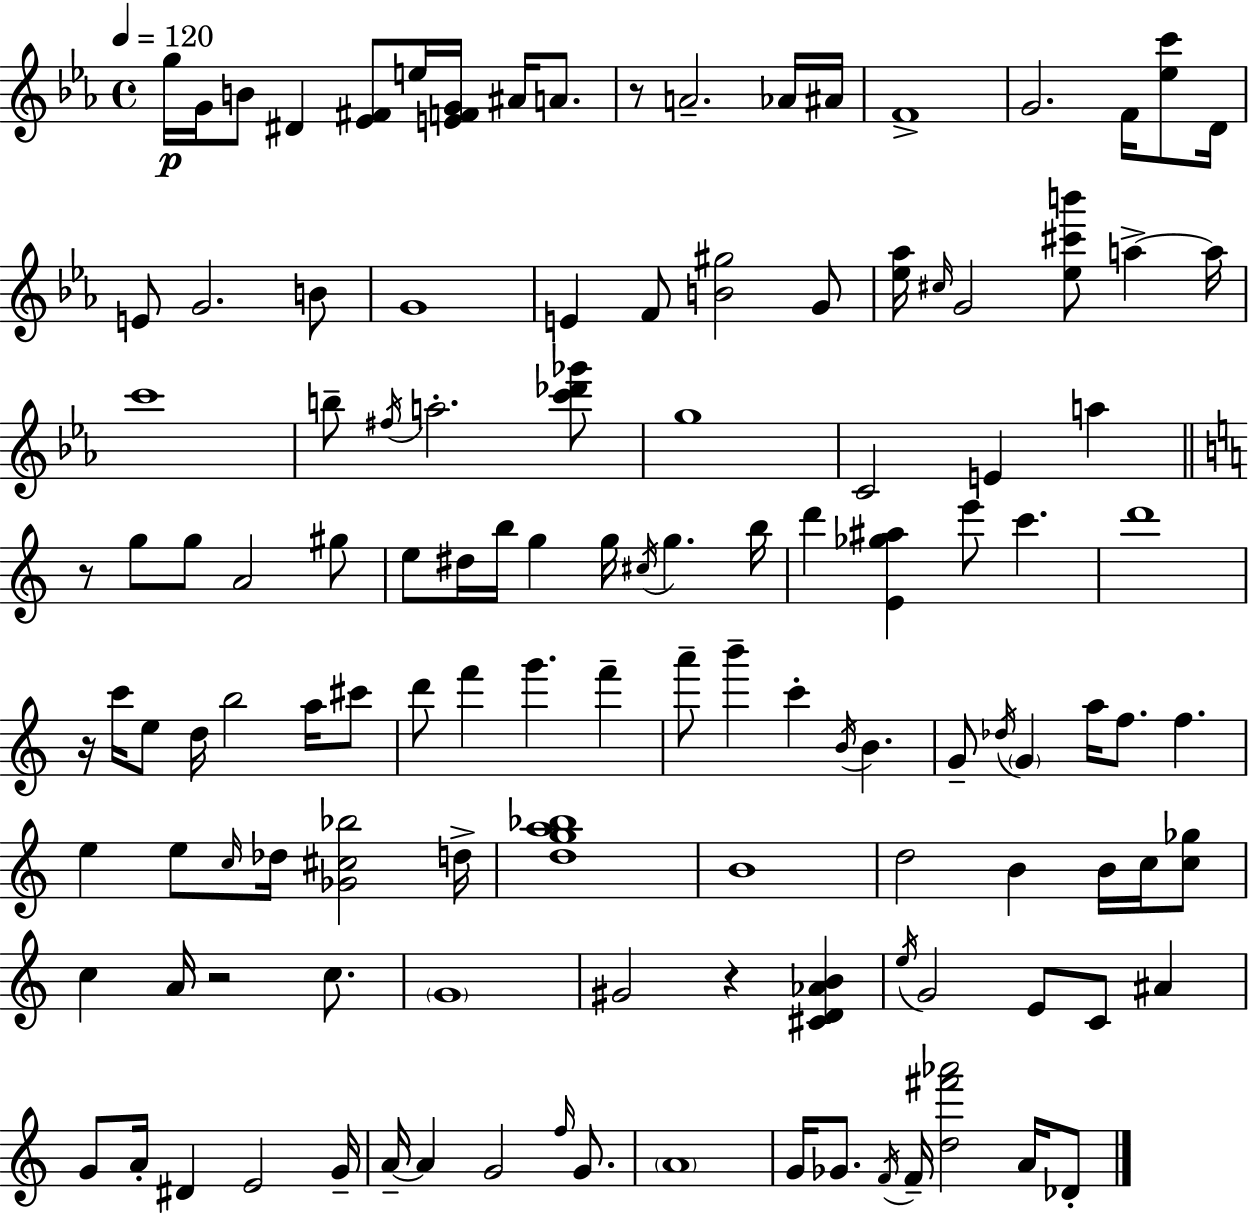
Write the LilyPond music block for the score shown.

{
  \clef treble
  \time 4/4
  \defaultTimeSignature
  \key ees \major
  \tempo 4 = 120
  g''16\p g'16 b'8 dis'4 <ees' fis'>8 e''16 <e' f' g'>16 ais'16 a'8. | r8 a'2.-- aes'16 ais'16 | f'1-> | g'2. f'16 <ees'' c'''>8 d'16 | \break e'8 g'2. b'8 | g'1 | e'4 f'8 <b' gis''>2 g'8 | <ees'' aes''>16 \grace { cis''16 } g'2 <ees'' cis''' b'''>8 a''4->~ a''16 | \break c'''1 | b''8-- \acciaccatura { fis''16 } a''2.-. <c''' des''' ges'''>8 | g''1 | c'2 e'4 a''4 | \break \bar "||" \break \key c \major r8 g''8 g''8 a'2 gis''8 | e''8 dis''16 b''16 g''4 g''16 \acciaccatura { cis''16 } g''4. b''16 | d'''4 <e' ges'' ais''>4 e'''8 c'''4. | d'''1 | \break r16 c'''16 e''8 d''16 b''2 a''16 cis'''8 | d'''8 f'''4 g'''4. f'''4-- | a'''8-- b'''4-- c'''4-. \acciaccatura { b'16 } b'4. | g'8-- \acciaccatura { des''16 } \parenthesize g'4 a''16 f''8. f''4. | \break e''4 e''8 \grace { c''16 } des''16 <ges' cis'' bes''>2 d''16-> | <d'' g'' a'' bes''>1 | b'1 | d''2 b'4 b'16 c''16 <c'' ges''>8 | \break c''4 a'16 r2 c''8. | \parenthesize g'1 | gis'2 r4 <cis' d' aes' b'>4 | \acciaccatura { e''16 } g'2 e'8 c'8 ais'4 | \break g'8 a'16-. dis'4 e'2 g'16-- | a'16--~ a'4 g'2 \grace { f''16 } g'8. | \parenthesize a'1 | g'16 ges'8. \acciaccatura { f'16 } f'16-- <d'' fis''' aes'''>2 a'16 des'8-. | \break \bar "|."
}